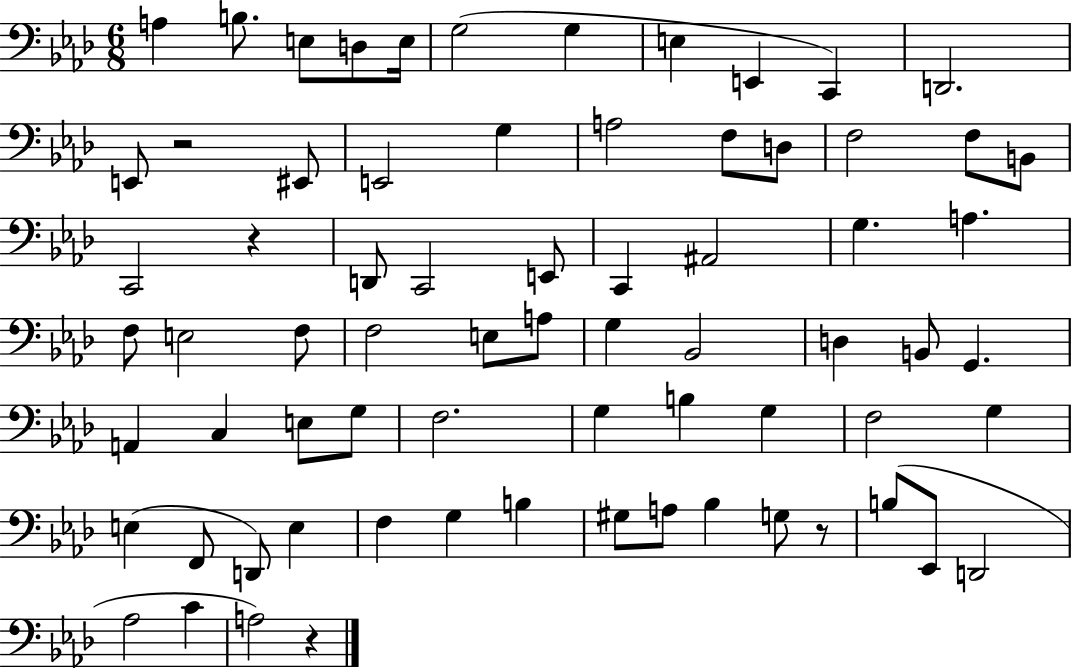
A3/q B3/e. E3/e D3/e E3/s G3/h G3/q E3/q E2/q C2/q D2/h. E2/e R/h E#2/e E2/h G3/q A3/h F3/e D3/e F3/h F3/e B2/e C2/h R/q D2/e C2/h E2/e C2/q A#2/h G3/q. A3/q. F3/e E3/h F3/e F3/h E3/e A3/e G3/q Bb2/h D3/q B2/e G2/q. A2/q C3/q E3/e G3/e F3/h. G3/q B3/q G3/q F3/h G3/q E3/q F2/e D2/e E3/q F3/q G3/q B3/q G#3/e A3/e Bb3/q G3/e R/e B3/e Eb2/e D2/h Ab3/h C4/q A3/h R/q